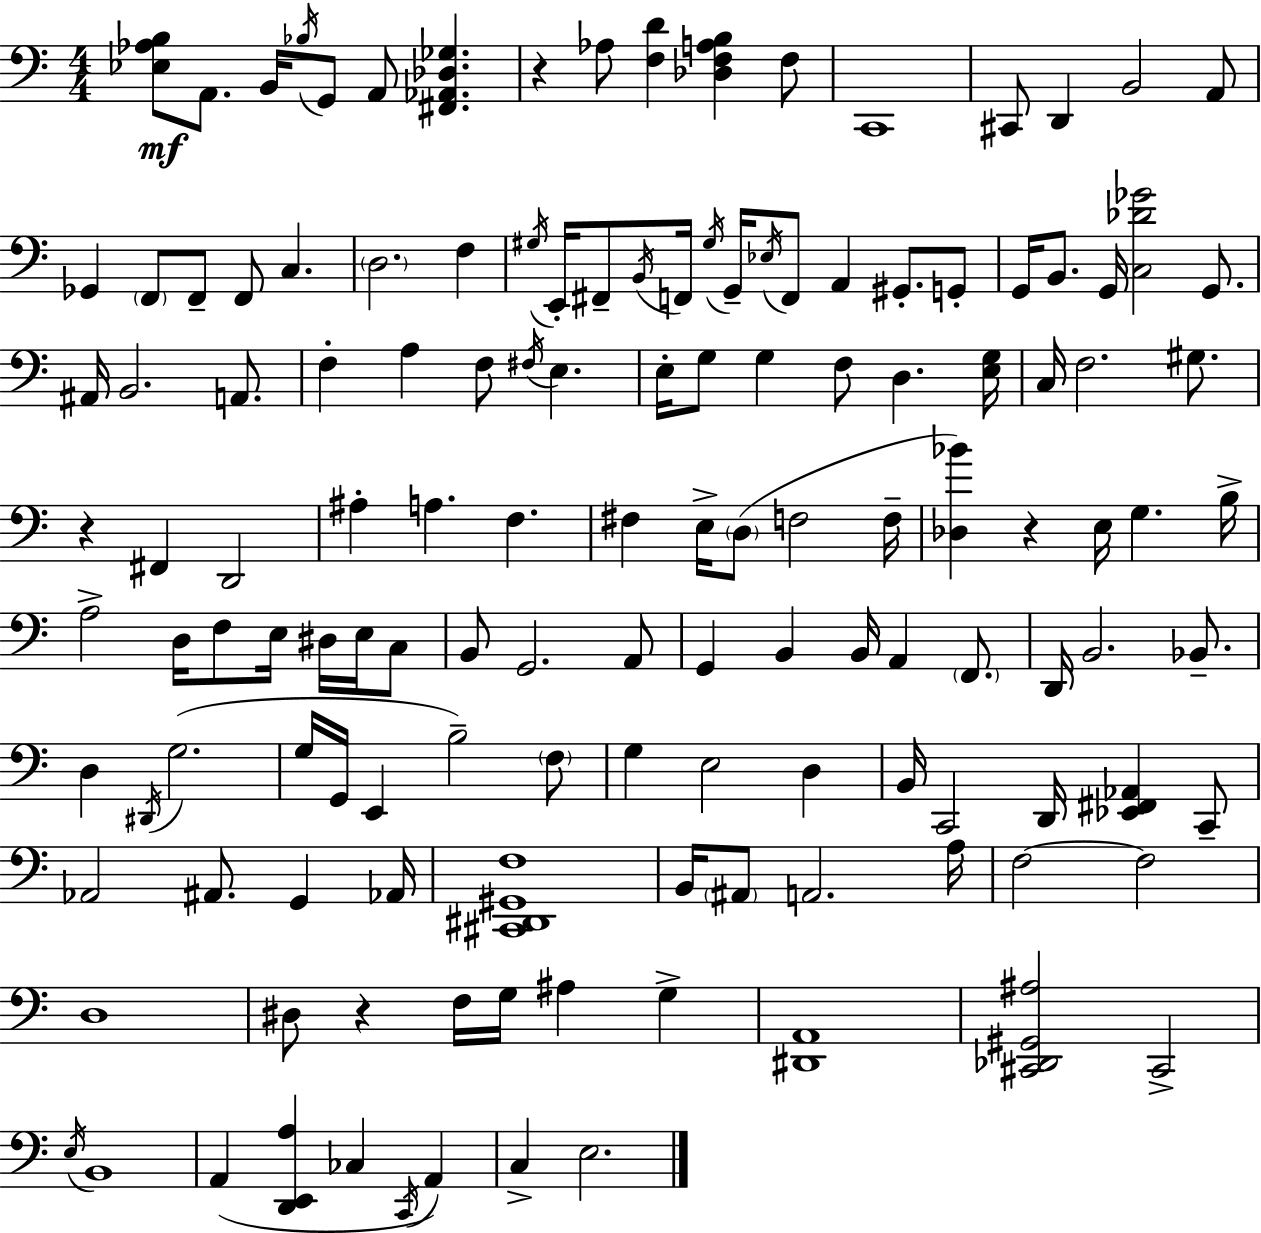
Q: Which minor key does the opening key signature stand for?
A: A minor